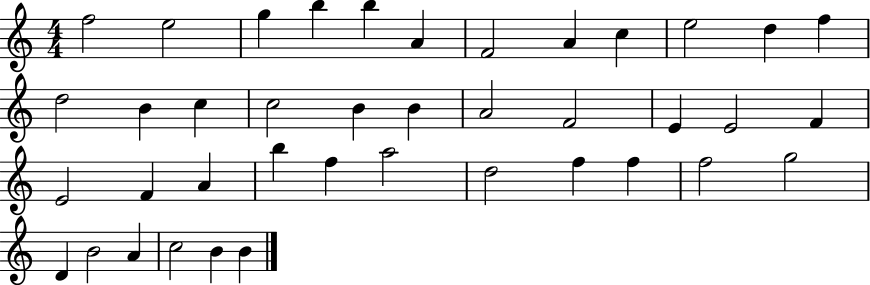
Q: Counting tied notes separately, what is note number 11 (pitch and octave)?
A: D5